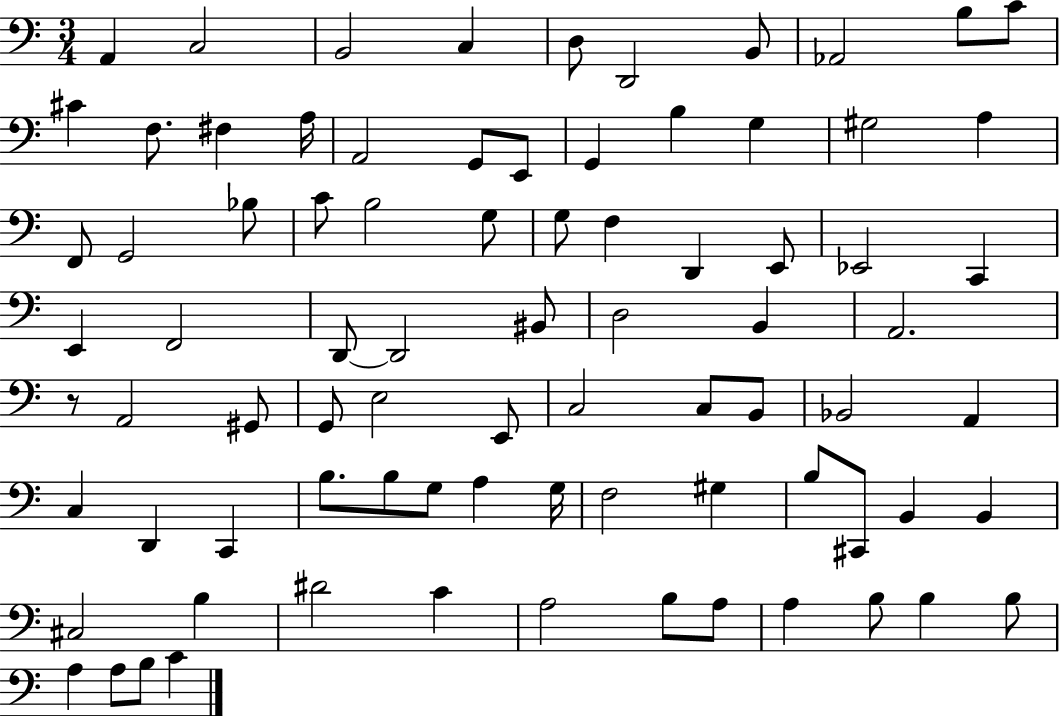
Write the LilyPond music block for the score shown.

{
  \clef bass
  \numericTimeSignature
  \time 3/4
  \key c \major
  a,4 c2 | b,2 c4 | d8 d,2 b,8 | aes,2 b8 c'8 | \break cis'4 f8. fis4 a16 | a,2 g,8 e,8 | g,4 b4 g4 | gis2 a4 | \break f,8 g,2 bes8 | c'8 b2 g8 | g8 f4 d,4 e,8 | ees,2 c,4 | \break e,4 f,2 | d,8~ d,2 bis,8 | d2 b,4 | a,2. | \break r8 a,2 gis,8 | g,8 e2 e,8 | c2 c8 b,8 | bes,2 a,4 | \break c4 d,4 c,4 | b8. b8 g8 a4 g16 | f2 gis4 | b8 cis,8 b,4 b,4 | \break cis2 b4 | dis'2 c'4 | a2 b8 a8 | a4 b8 b4 b8 | \break a4 a8 b8 c'4 | \bar "|."
}